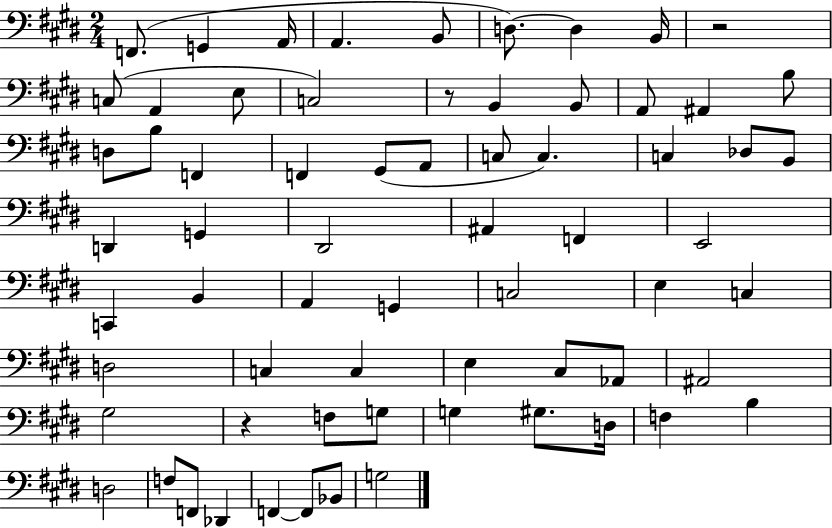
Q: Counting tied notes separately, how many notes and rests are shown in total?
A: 67